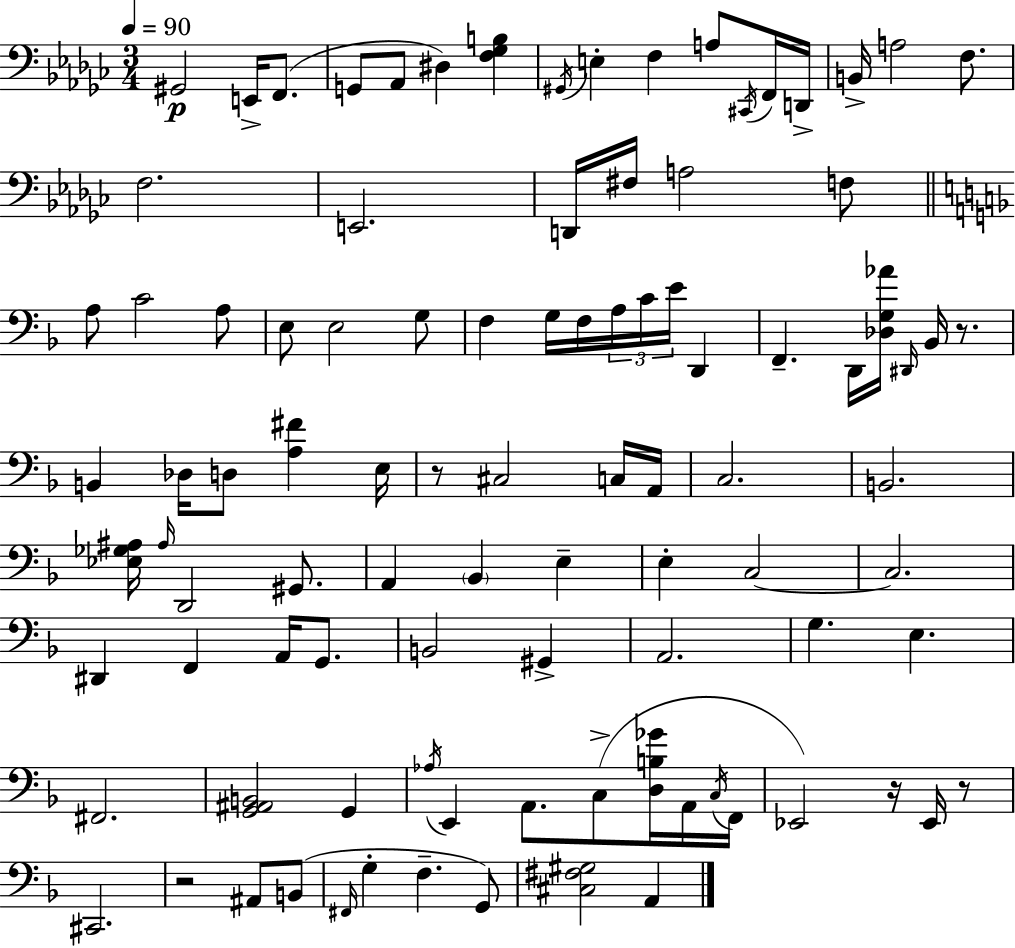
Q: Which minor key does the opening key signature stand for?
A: Eb minor